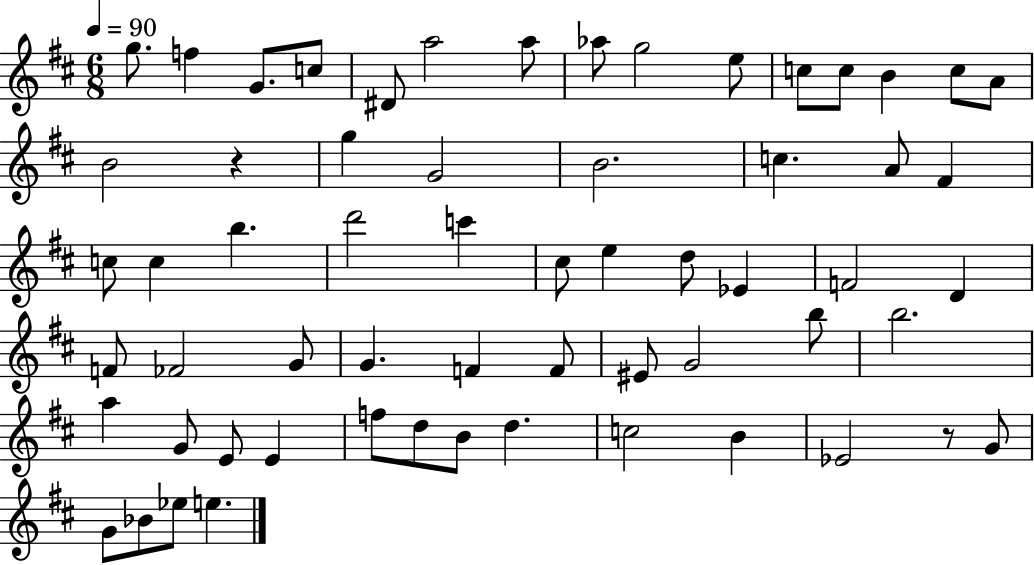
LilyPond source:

{
  \clef treble
  \numericTimeSignature
  \time 6/8
  \key d \major
  \tempo 4 = 90
  g''8. f''4 g'8. c''8 | dis'8 a''2 a''8 | aes''8 g''2 e''8 | c''8 c''8 b'4 c''8 a'8 | \break b'2 r4 | g''4 g'2 | b'2. | c''4. a'8 fis'4 | \break c''8 c''4 b''4. | d'''2 c'''4 | cis''8 e''4 d''8 ees'4 | f'2 d'4 | \break f'8 fes'2 g'8 | g'4. f'4 f'8 | eis'8 g'2 b''8 | b''2. | \break a''4 g'8 e'8 e'4 | f''8 d''8 b'8 d''4. | c''2 b'4 | ees'2 r8 g'8 | \break g'8 bes'8 ees''8 e''4. | \bar "|."
}